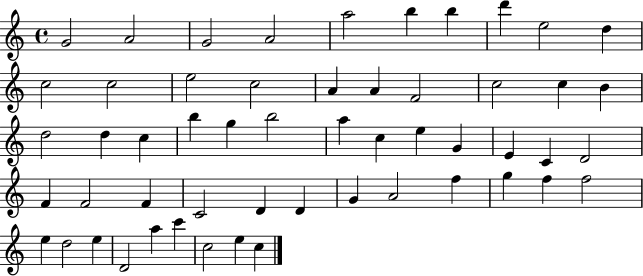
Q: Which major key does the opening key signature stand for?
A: C major